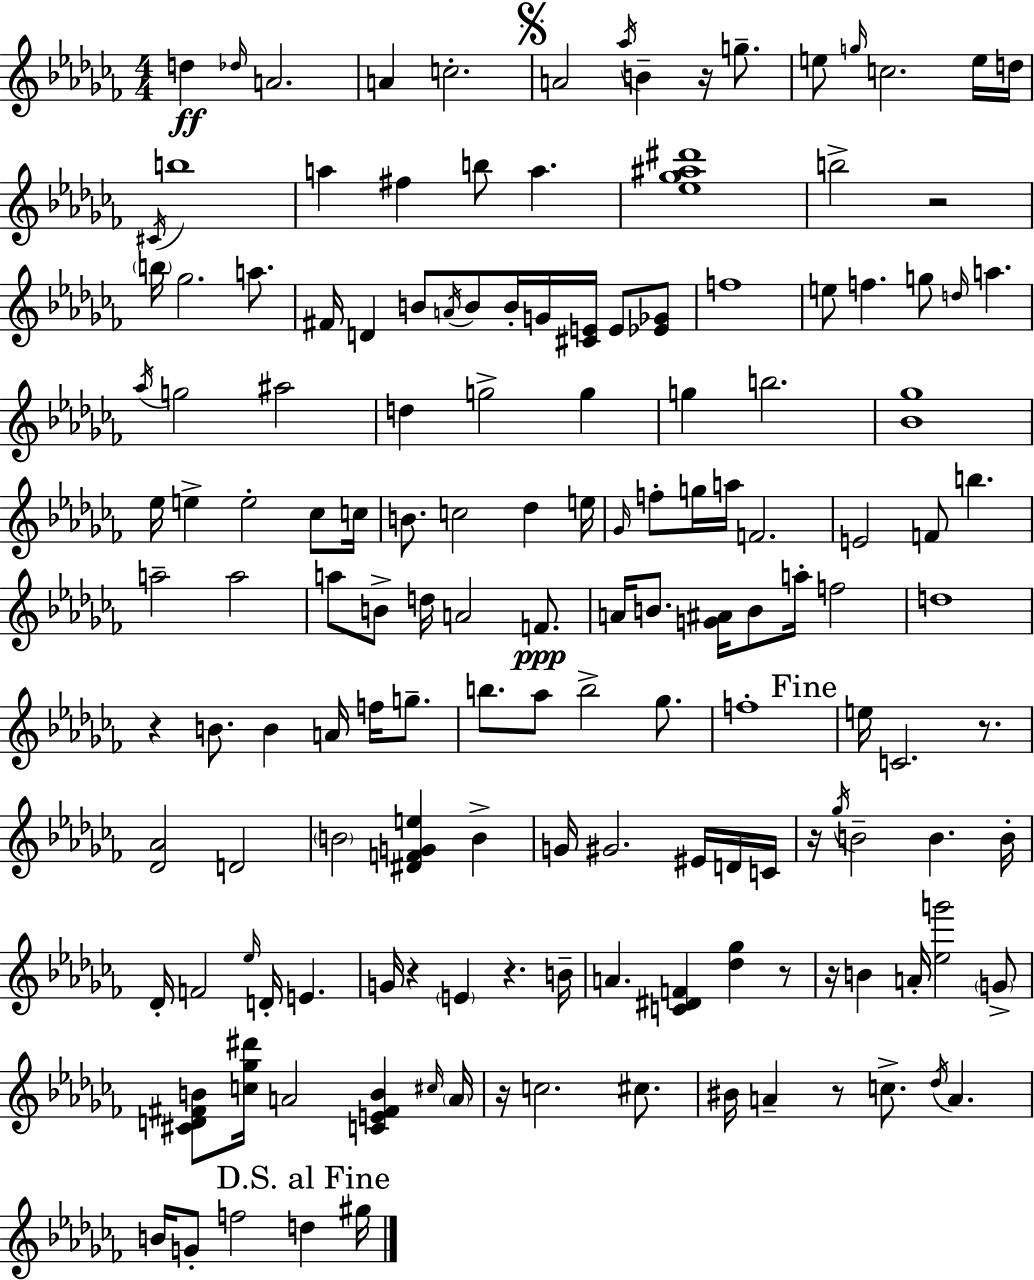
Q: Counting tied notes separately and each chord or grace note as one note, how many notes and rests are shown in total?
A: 151